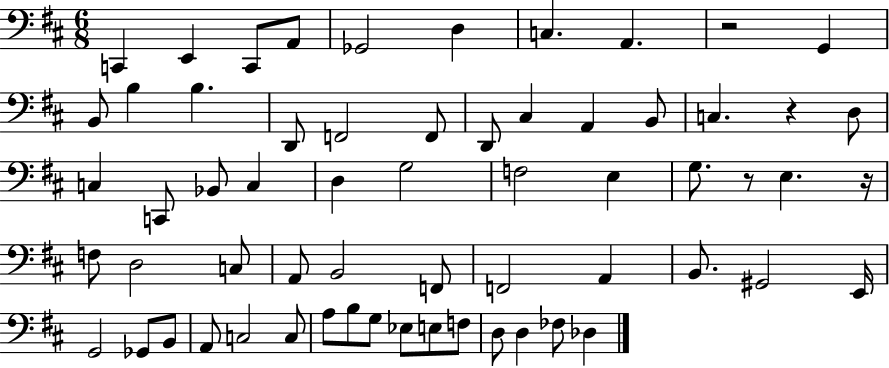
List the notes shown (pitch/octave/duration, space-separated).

C2/q E2/q C2/e A2/e Gb2/h D3/q C3/q. A2/q. R/h G2/q B2/e B3/q B3/q. D2/e F2/h F2/e D2/e C#3/q A2/q B2/e C3/q. R/q D3/e C3/q C2/e Bb2/e C3/q D3/q G3/h F3/h E3/q G3/e. R/e E3/q. R/s F3/e D3/h C3/e A2/e B2/h F2/e F2/h A2/q B2/e. G#2/h E2/s G2/h Gb2/e B2/e A2/e C3/h C3/e A3/e B3/e G3/e Eb3/e E3/e F3/e D3/e D3/q Fb3/e Db3/q